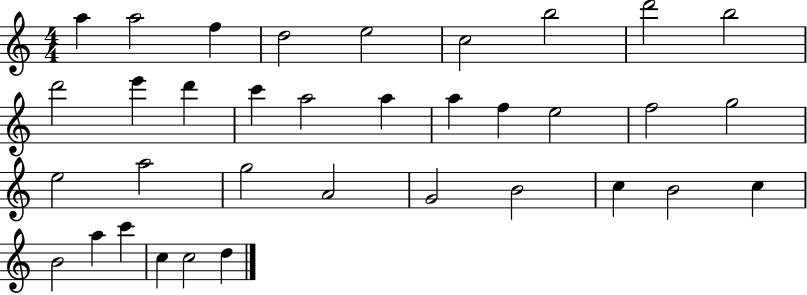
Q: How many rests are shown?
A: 0